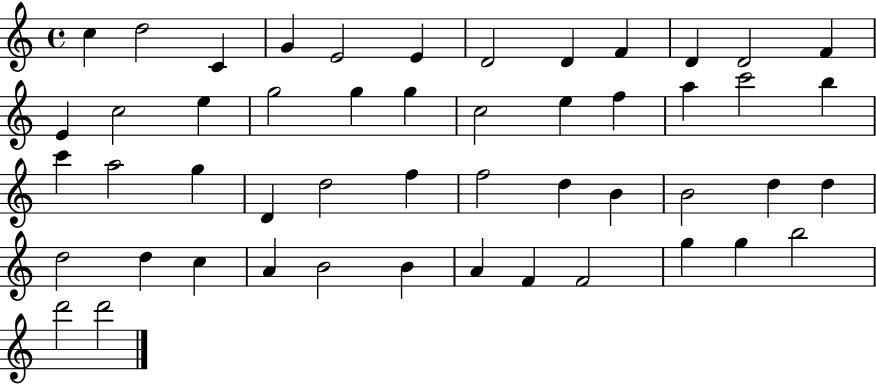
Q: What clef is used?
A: treble